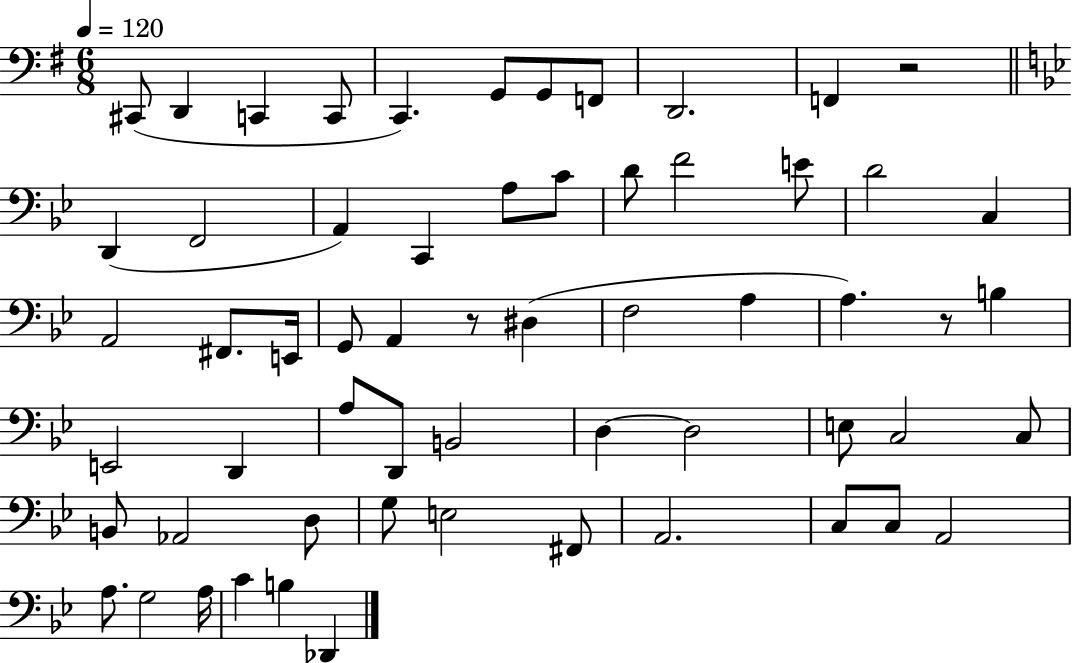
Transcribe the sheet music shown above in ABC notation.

X:1
T:
M:6/8
L:1/8
Q:1/4=120
K:G clef=bass
(^C,, D,,2 =C,,2 =C,, | C,,3) G,, G,, =F,, | D,,6 | =F,,2 z4 ||
K:Bb clef=bass
(D,,2 F,,4 | A,,2) C,,2 A, C | D F4 =E | D4 C,2 |
A,,4 ^F,,3/2 =E,,/2 | G,, A,,2 z (^D,2 | F,4 A,2 | A,3) z =B,2 |
=E,,4 D,,2 | A, D,, =B,,4 | D,2- D,4 | =E, C,4 C, |
=B,, _A,,4 D, | G, =E,4 ^F,, | A,,6 | C, C, A,,4 |
A,3/2 G,4 A,/2 | C2 =B,2 _D,,2 |]